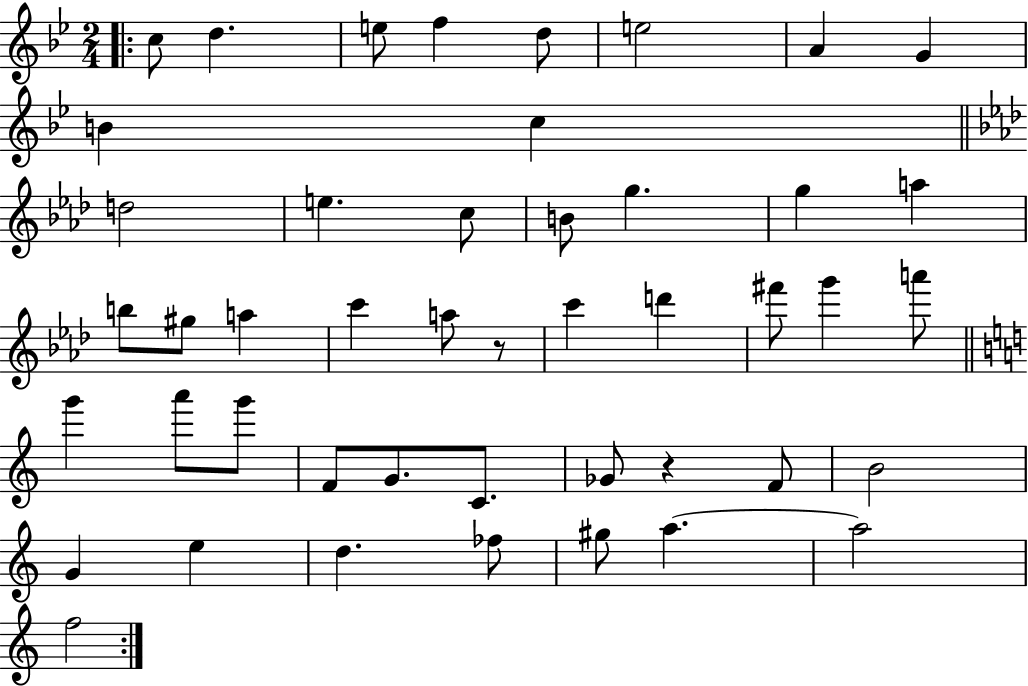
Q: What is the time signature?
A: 2/4